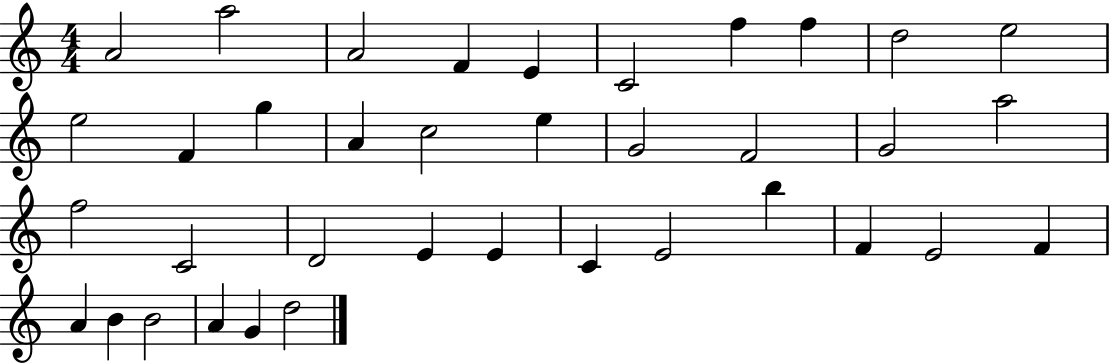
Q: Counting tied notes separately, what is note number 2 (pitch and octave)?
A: A5